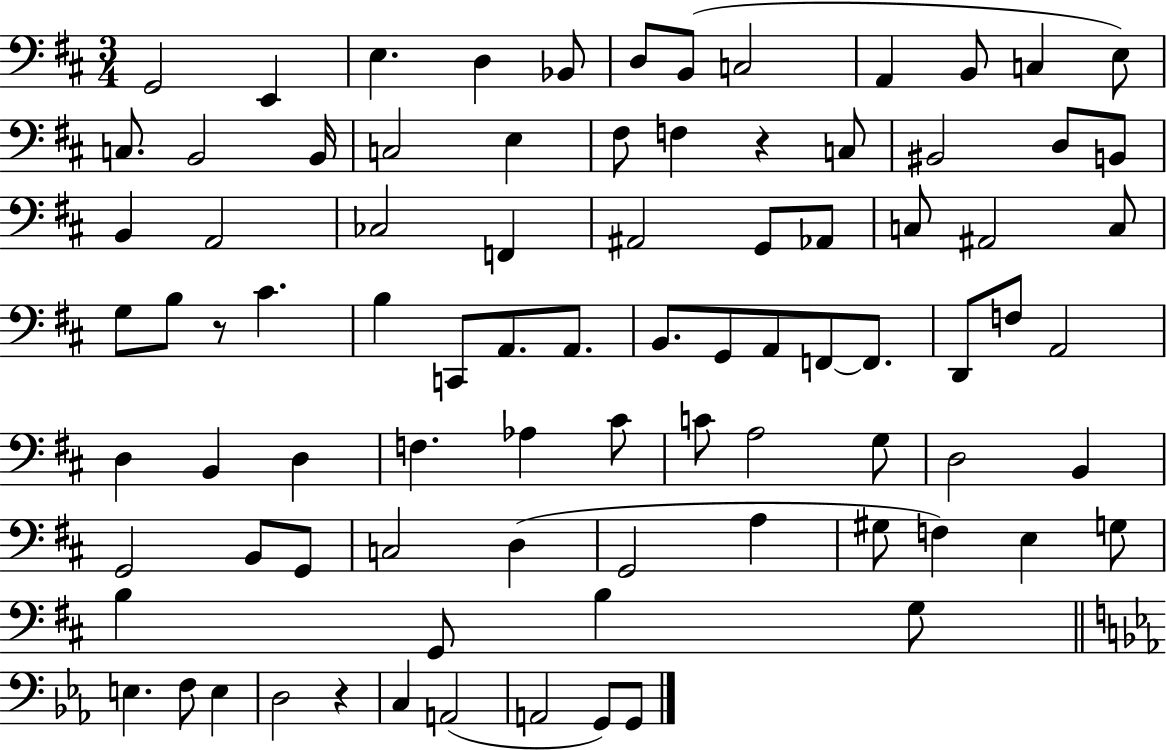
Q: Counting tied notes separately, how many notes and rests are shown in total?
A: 86